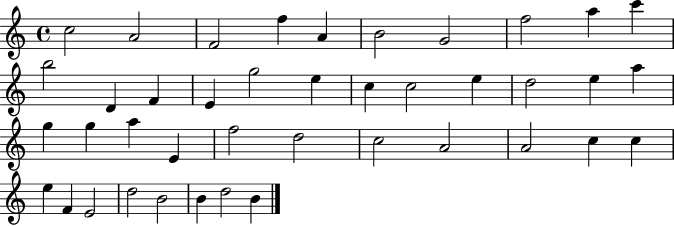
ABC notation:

X:1
T:
M:C
L:1/8
K:C
c4 A4 | F4 f2 A2 | B4 G4 | f4 a2 c'2 |
b4 D2 F2 | E2 g4 e2 | c2 c4 e2 | d4 e2 a2 |
g2 g2 a2 E2 | f4 d4 | c4 A4 | A4 c2 c2 |
e2 F2 E4 | d4 B4 | B2 d4 B2 |]